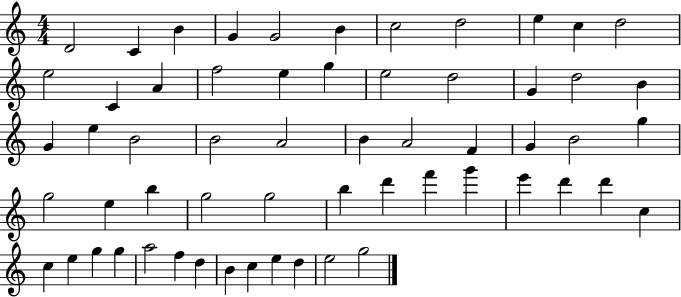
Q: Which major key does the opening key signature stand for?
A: C major